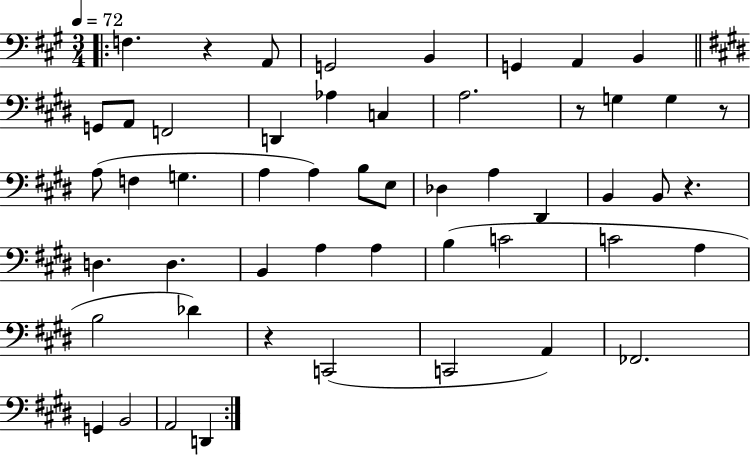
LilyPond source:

{
  \clef bass
  \numericTimeSignature
  \time 3/4
  \key a \major
  \tempo 4 = 72
  \repeat volta 2 { \bar ".|:" f4. r4 a,8 | g,2 b,4 | g,4 a,4 b,4 | \bar "||" \break \key e \major g,8 a,8 f,2 | d,4 aes4 c4 | a2. | r8 g4 g4 r8 | \break a8( f4 g4. | a4 a4) b8 e8 | des4 a4 dis,4 | b,4 b,8 r4. | \break d4. d4. | b,4 a4 a4 | b4( c'2 | c'2 a4 | \break b2 des'4) | r4 c,2( | c,2 a,4) | fes,2. | \break g,4 b,2 | a,2 d,4 | }
}